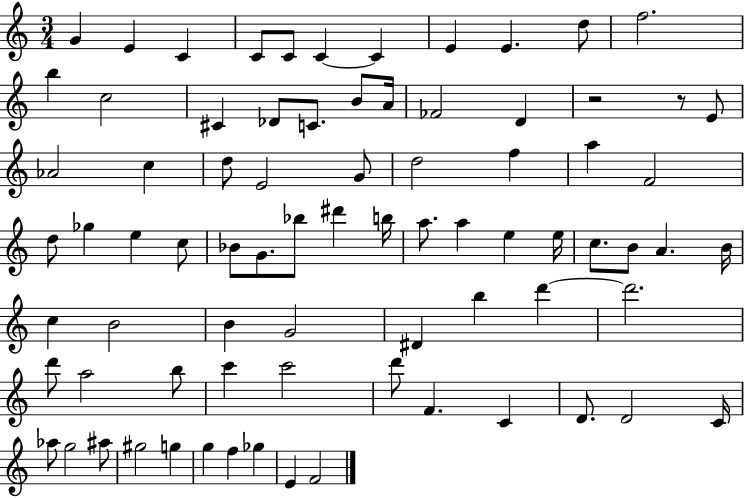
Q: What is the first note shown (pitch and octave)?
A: G4